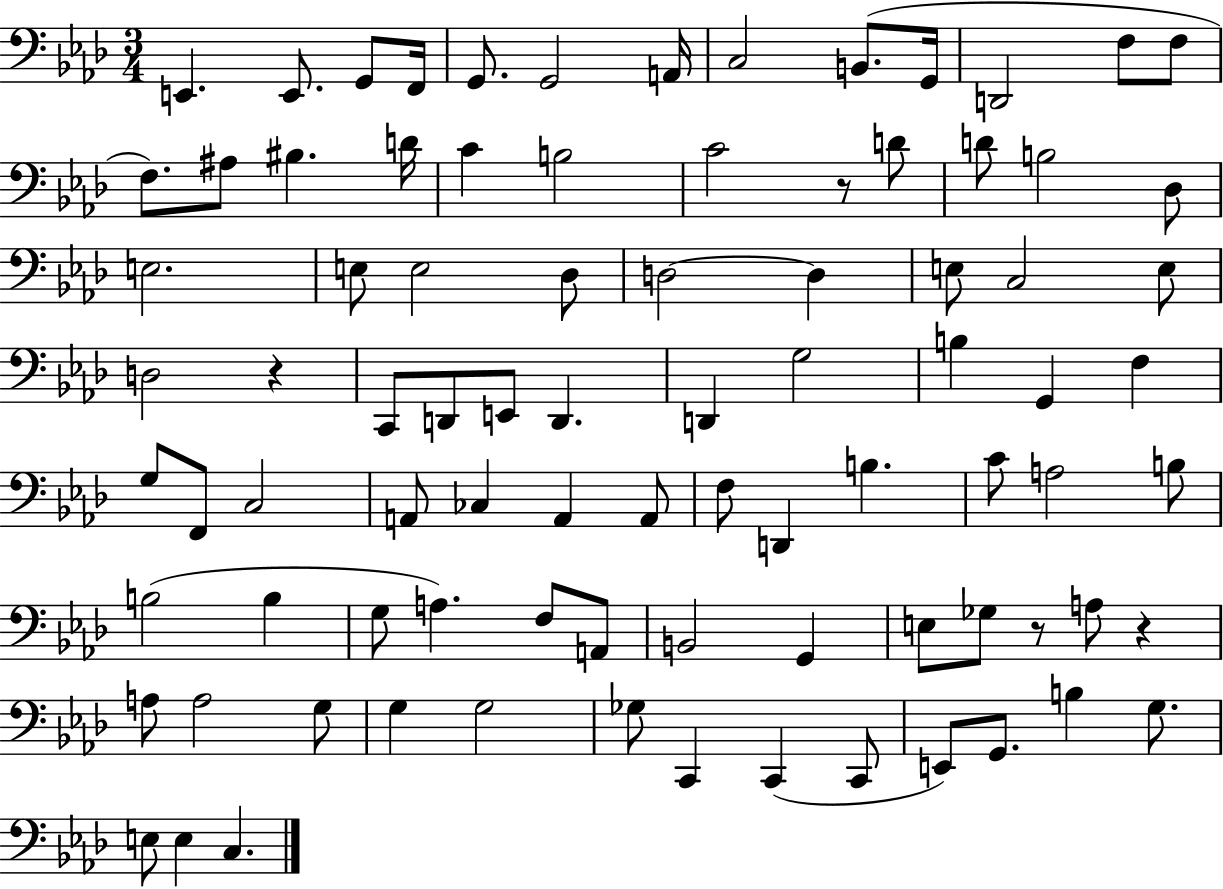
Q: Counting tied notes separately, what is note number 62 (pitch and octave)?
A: A2